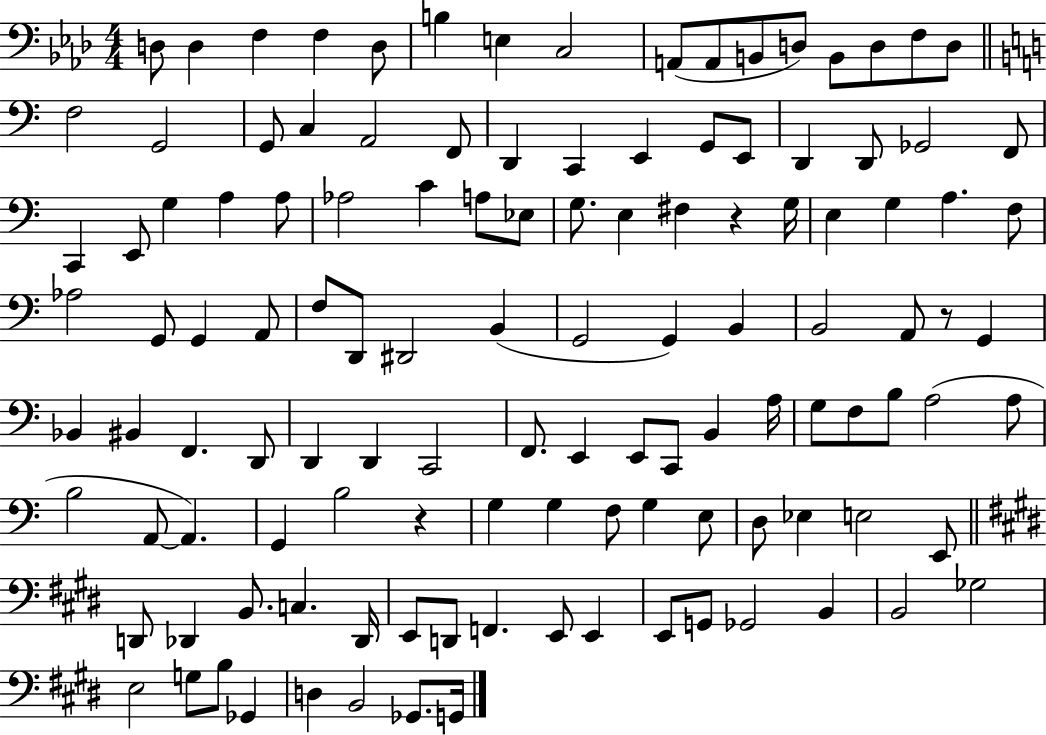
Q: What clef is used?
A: bass